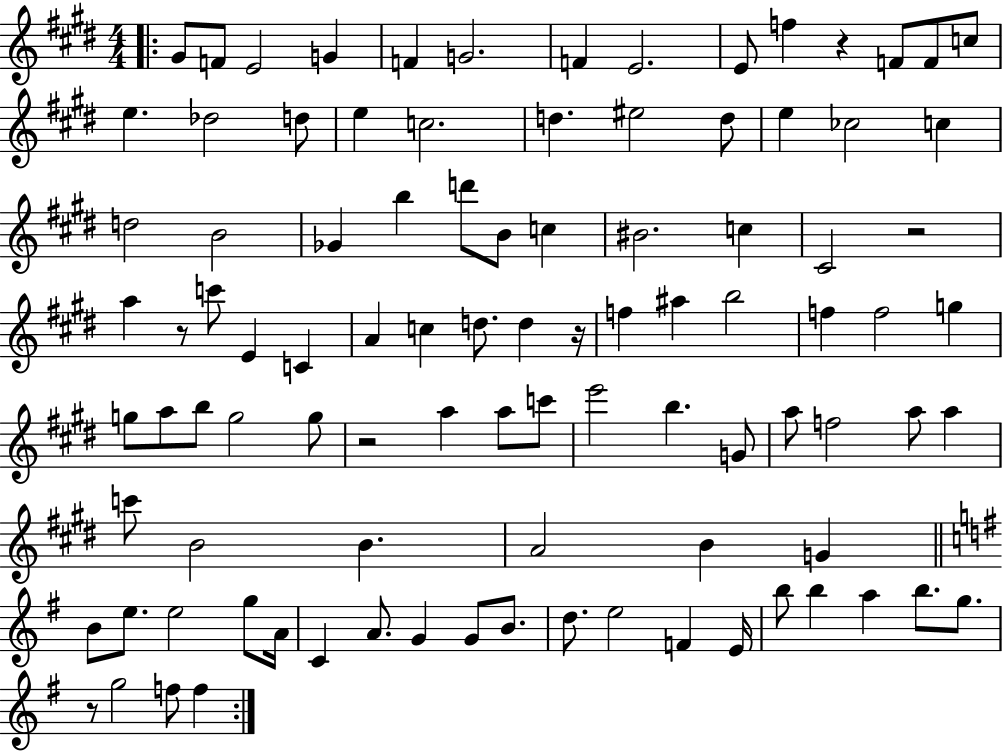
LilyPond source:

{
  \clef treble
  \numericTimeSignature
  \time 4/4
  \key e \major
  \repeat volta 2 { \bar ".|:" gis'8 f'8 e'2 g'4 | f'4 g'2. | f'4 e'2. | e'8 f''4 r4 f'8 f'8 c''8 | \break e''4. des''2 d''8 | e''4 c''2. | d''4. eis''2 d''8 | e''4 ces''2 c''4 | \break d''2 b'2 | ges'4 b''4 d'''8 b'8 c''4 | bis'2. c''4 | cis'2 r2 | \break a''4 r8 c'''8 e'4 c'4 | a'4 c''4 d''8. d''4 r16 | f''4 ais''4 b''2 | f''4 f''2 g''4 | \break g''8 a''8 b''8 g''2 g''8 | r2 a''4 a''8 c'''8 | e'''2 b''4. g'8 | a''8 f''2 a''8 a''4 | \break c'''8 b'2 b'4. | a'2 b'4 g'4 | \bar "||" \break \key g \major b'8 e''8. e''2 g''8 a'16 | c'4 a'8. g'4 g'8 b'8. | d''8. e''2 f'4 e'16 | b''8 b''4 a''4 b''8. g''8. | \break r8 g''2 f''8 f''4 | }
}